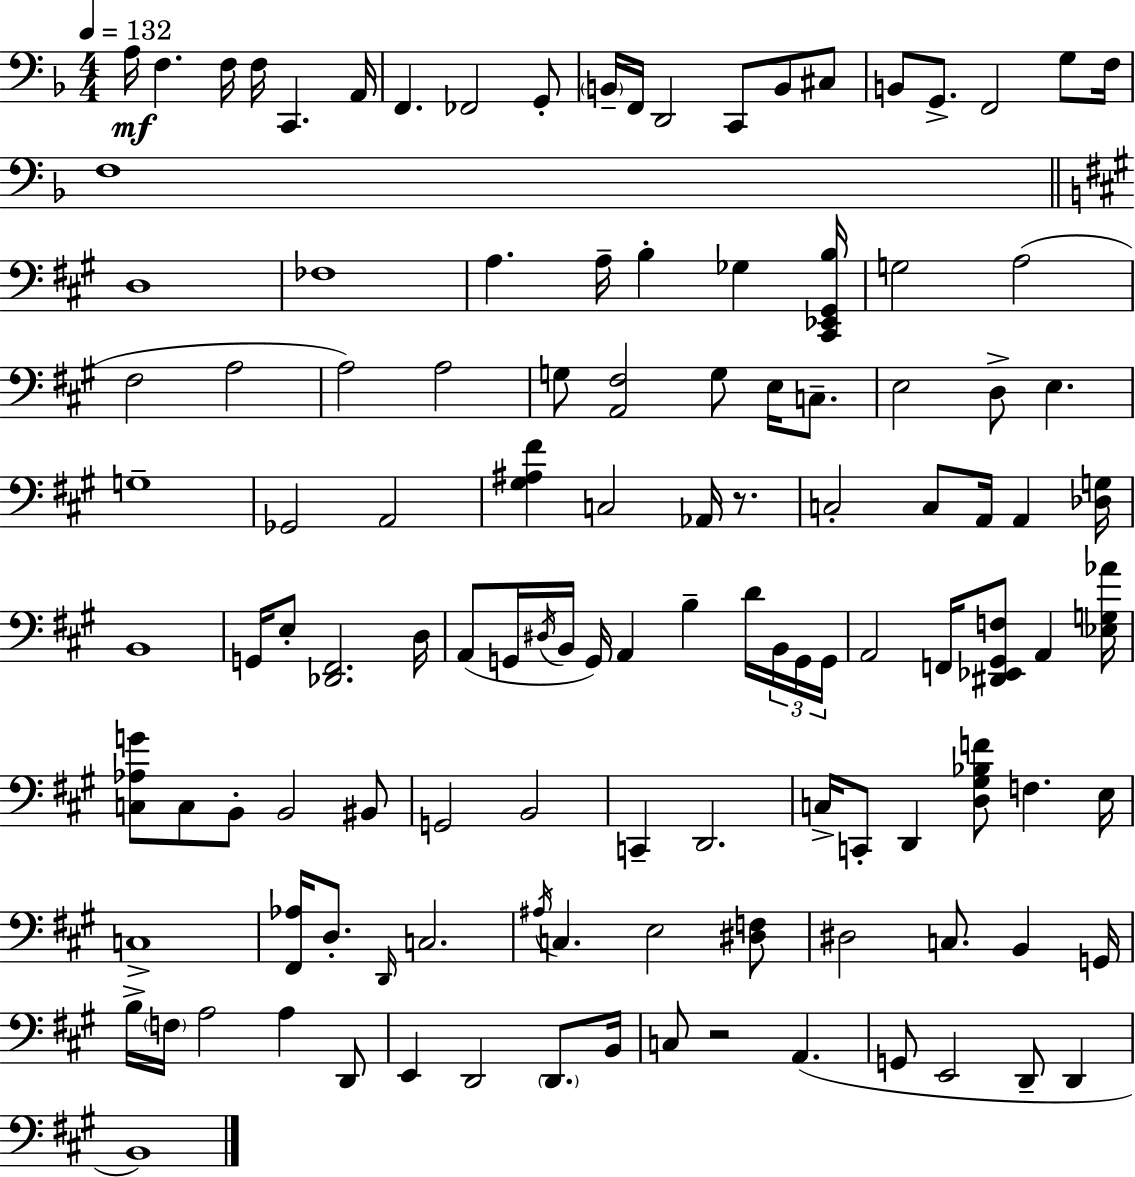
{
  \clef bass
  \numericTimeSignature
  \time 4/4
  \key f \major
  \tempo 4 = 132
  a16\mf f4. f16 f16 c,4. a,16 | f,4. fes,2 g,8-. | \parenthesize b,16-- f,16 d,2 c,8 b,8 cis8 | b,8 g,8.-> f,2 g8 f16 | \break f1 | \bar "||" \break \key a \major d1 | fes1 | a4. a16-- b4-. ges4 <cis, ees, gis, b>16 | g2 a2( | \break fis2 a2 | a2) a2 | g8 <a, fis>2 g8 e16 c8.-- | e2 d8-> e4. | \break g1-- | ges,2 a,2 | <gis ais fis'>4 c2 aes,16 r8. | c2-. c8 a,16 a,4 <des g>16 | \break b,1 | g,16 e8-. <des, fis,>2. d16 | a,8( g,16 \acciaccatura { dis16 } b,16 g,16) a,4 b4-- d'16 \tuplet 3/2 { b,16 g,16 g,16 } | a,2 f,16 <dis, ees, gis, f>8 a,4 <ees g aes'>16 | \break <c aes g'>8 c8 b,8-. b,2 bis,8 | g,2 b,2 | c,4-- d,2. | c16-> c,8-. d,4 <d gis bes f'>8 f4. e16 | \break c1-> | <fis, aes>16 d8.-. \grace { d,16 } c2. | \acciaccatura { ais16 } c4. e2 <dis f>8 | dis2 c8. b,4 g,16 | \break b16-> \parenthesize f16 a2 a4 d,8 | e,4 d,2 \parenthesize d,8. b,16 | c8 r2 a,4.( | g,8 e,2 d,8-- d,4 | \break b,1) | \bar "|."
}